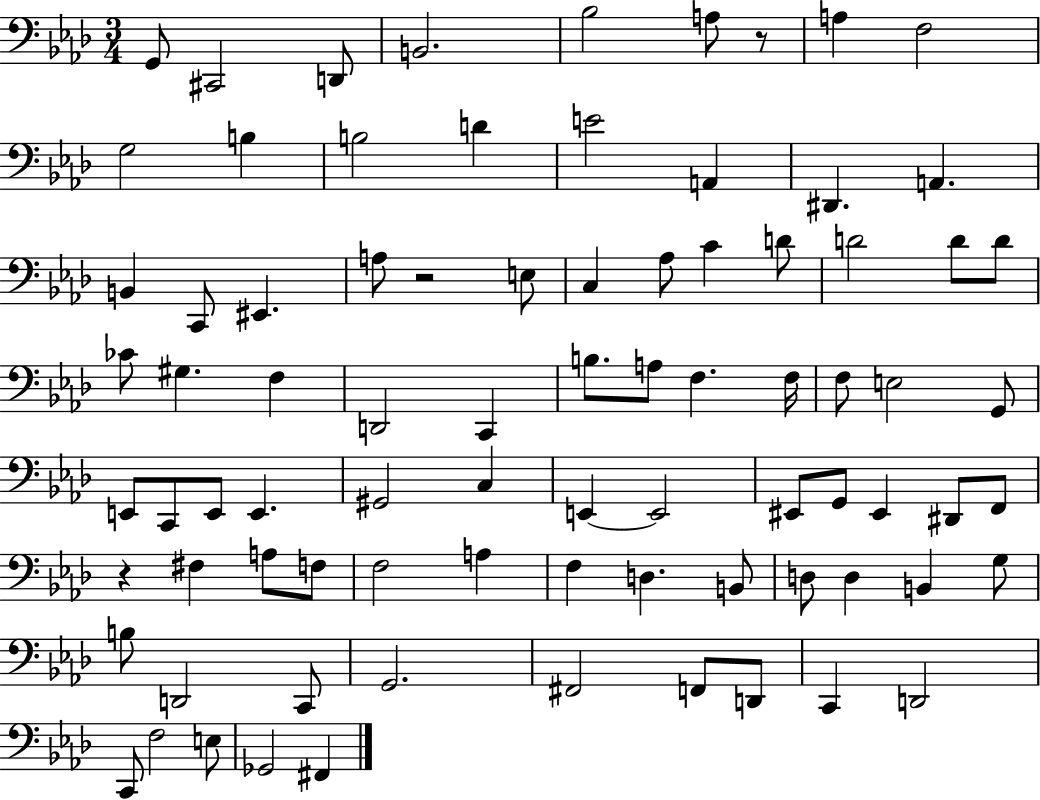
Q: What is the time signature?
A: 3/4